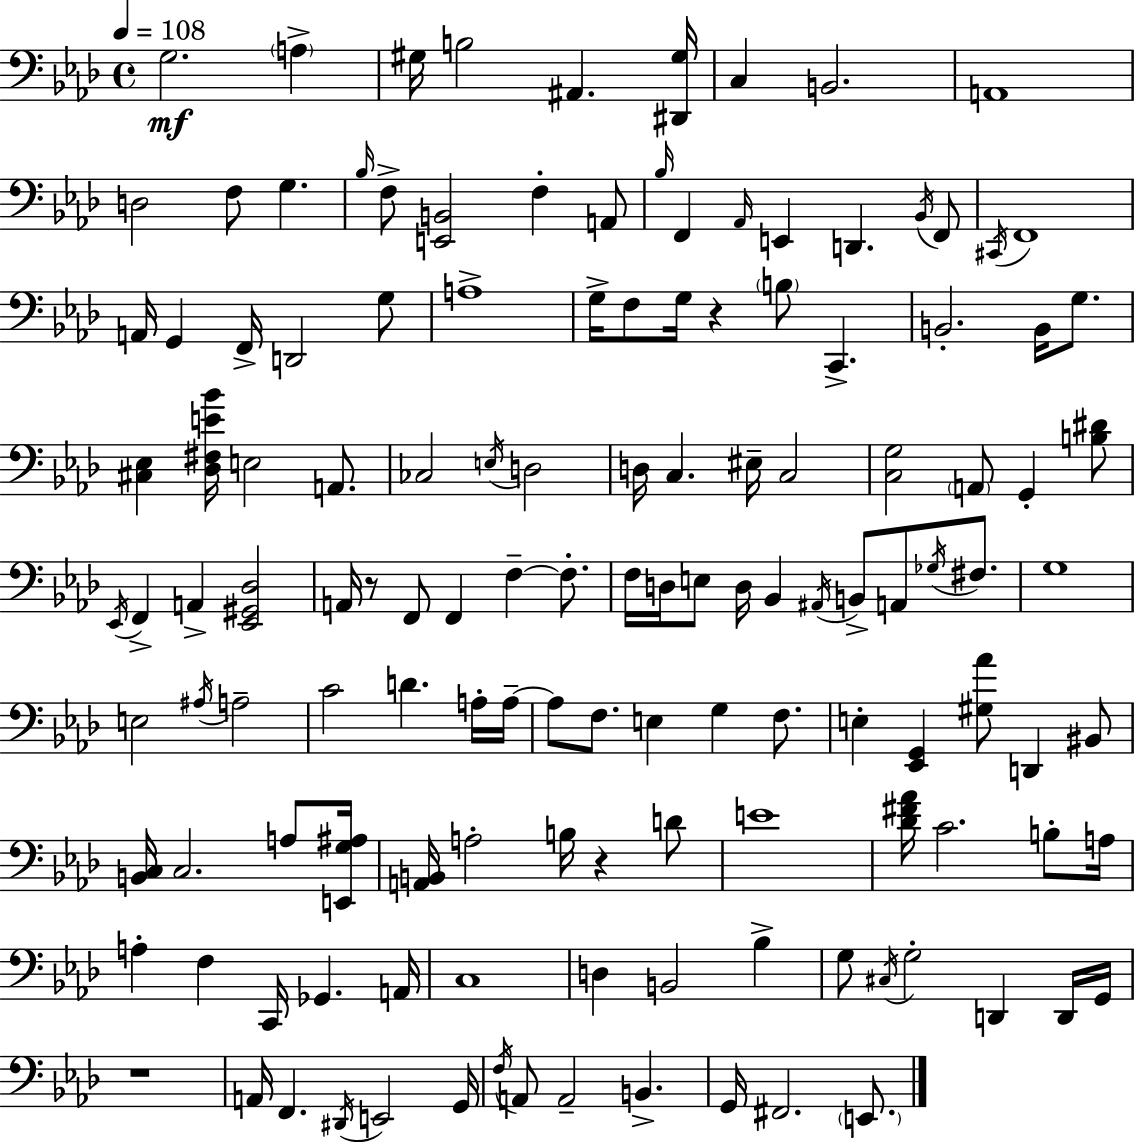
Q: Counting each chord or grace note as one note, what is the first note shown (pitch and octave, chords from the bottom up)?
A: G3